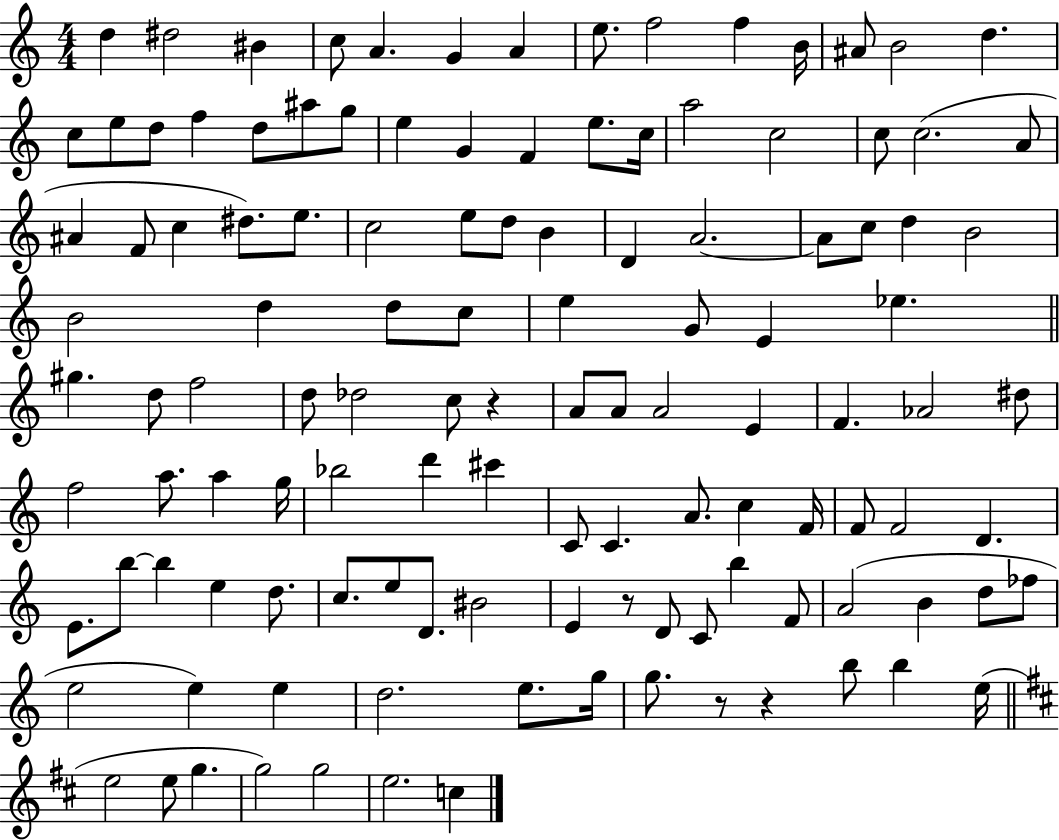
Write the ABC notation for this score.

X:1
T:
M:4/4
L:1/8
K:C
d2 ^d4 ^B2 | c A3 G2 A2 | e3/2 f4 f2 B/2 | ^A B4 d3 |
c e d f2 d ^a g | e2 G2 F2 e3/2 c/2 | a4 c4 | c (c6 A |
^A2 F c2 ^d3/2) e3/2 | c4 e d B2 | D2 A6- | A c d2 B4 |
B4 d2 d c | e2 G E2 _e3 ||
K:Am
^g3 d f4 | d _d4 c z2 | A A A4 E2 | F3 _A4 ^d |
f4 a3/2 a2 g/2 | _b4 d'2 ^c'2 | C C3 A3/2 c2 F/2 | F F4 D3 |
E3/2 b- b2 e2 d3/2 | c3/2 e D3/2 ^B4 | E2 z D C b2 F | (A4 B2 d _f |
e4 e2) e2 | d6 e3/2 g/2 | g3/2 z z2 b b2 (e/2 ||
K:Bm
e4 e g3 | g4) g4 | e6 =c2 |]